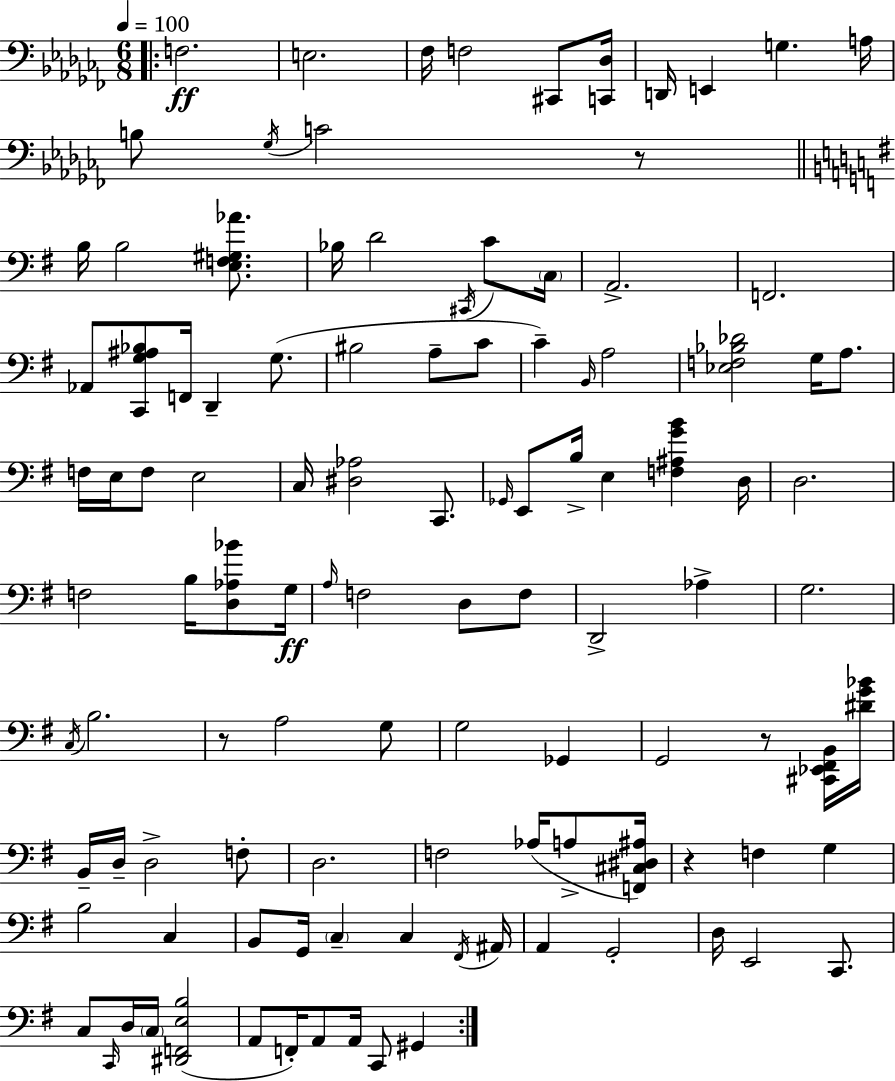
F3/h. E3/h. Fb3/s F3/h C#2/e [C2,Db3]/s D2/s E2/q G3/q. A3/s B3/e {Gb3/s} C4/h R/e B3/s B3/h [E3,F3,G#3,Ab4]/e. Bb3/s D4/h {C#2/s} C4/e C3/s A2/h. F2/h. Ab2/e [C2,G3,A#3,Bb3]/e F2/s D2/q G3/e. B#3/h A3/e C4/e C4/q {B2/s} A3/h [Eb3,F3,Bb3,Db4]/h G3/s A3/e. F3/s E3/s F3/e E3/h C3/s [D#3,Ab3]/h C2/e. {Gb2/s} E2/e B3/s E3/q [F3,A#3,G4,B4]/q D3/s D3/h. F3/h B3/s [D3,Ab3,Bb4]/e G3/s {A3/s} F3/h D3/e F3/e D2/h Ab3/q G3/h. {C3/s} B3/h. R/e A3/h G3/e G3/h Gb2/q G2/h R/e [C#2,Eb2,F#2,B2]/s [D#4,G4,Bb4]/s B2/s D3/s D3/h F3/e D3/h. F3/h Ab3/s A3/e [F2,C#3,D#3,A#3]/s R/q F3/q G3/q B3/h C3/q B2/e G2/s C3/q C3/q {F#2/s} A#2/s A2/q G2/h D3/s E2/h C2/e. C3/e {C2/s} D3/s C3/s [D#2,F2,E3,B3]/h A2/e F2/s A2/e A2/s C2/e G#2/q